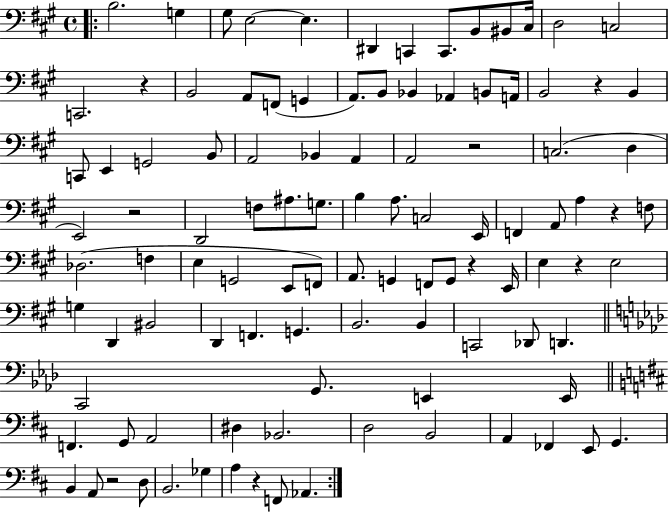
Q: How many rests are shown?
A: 9